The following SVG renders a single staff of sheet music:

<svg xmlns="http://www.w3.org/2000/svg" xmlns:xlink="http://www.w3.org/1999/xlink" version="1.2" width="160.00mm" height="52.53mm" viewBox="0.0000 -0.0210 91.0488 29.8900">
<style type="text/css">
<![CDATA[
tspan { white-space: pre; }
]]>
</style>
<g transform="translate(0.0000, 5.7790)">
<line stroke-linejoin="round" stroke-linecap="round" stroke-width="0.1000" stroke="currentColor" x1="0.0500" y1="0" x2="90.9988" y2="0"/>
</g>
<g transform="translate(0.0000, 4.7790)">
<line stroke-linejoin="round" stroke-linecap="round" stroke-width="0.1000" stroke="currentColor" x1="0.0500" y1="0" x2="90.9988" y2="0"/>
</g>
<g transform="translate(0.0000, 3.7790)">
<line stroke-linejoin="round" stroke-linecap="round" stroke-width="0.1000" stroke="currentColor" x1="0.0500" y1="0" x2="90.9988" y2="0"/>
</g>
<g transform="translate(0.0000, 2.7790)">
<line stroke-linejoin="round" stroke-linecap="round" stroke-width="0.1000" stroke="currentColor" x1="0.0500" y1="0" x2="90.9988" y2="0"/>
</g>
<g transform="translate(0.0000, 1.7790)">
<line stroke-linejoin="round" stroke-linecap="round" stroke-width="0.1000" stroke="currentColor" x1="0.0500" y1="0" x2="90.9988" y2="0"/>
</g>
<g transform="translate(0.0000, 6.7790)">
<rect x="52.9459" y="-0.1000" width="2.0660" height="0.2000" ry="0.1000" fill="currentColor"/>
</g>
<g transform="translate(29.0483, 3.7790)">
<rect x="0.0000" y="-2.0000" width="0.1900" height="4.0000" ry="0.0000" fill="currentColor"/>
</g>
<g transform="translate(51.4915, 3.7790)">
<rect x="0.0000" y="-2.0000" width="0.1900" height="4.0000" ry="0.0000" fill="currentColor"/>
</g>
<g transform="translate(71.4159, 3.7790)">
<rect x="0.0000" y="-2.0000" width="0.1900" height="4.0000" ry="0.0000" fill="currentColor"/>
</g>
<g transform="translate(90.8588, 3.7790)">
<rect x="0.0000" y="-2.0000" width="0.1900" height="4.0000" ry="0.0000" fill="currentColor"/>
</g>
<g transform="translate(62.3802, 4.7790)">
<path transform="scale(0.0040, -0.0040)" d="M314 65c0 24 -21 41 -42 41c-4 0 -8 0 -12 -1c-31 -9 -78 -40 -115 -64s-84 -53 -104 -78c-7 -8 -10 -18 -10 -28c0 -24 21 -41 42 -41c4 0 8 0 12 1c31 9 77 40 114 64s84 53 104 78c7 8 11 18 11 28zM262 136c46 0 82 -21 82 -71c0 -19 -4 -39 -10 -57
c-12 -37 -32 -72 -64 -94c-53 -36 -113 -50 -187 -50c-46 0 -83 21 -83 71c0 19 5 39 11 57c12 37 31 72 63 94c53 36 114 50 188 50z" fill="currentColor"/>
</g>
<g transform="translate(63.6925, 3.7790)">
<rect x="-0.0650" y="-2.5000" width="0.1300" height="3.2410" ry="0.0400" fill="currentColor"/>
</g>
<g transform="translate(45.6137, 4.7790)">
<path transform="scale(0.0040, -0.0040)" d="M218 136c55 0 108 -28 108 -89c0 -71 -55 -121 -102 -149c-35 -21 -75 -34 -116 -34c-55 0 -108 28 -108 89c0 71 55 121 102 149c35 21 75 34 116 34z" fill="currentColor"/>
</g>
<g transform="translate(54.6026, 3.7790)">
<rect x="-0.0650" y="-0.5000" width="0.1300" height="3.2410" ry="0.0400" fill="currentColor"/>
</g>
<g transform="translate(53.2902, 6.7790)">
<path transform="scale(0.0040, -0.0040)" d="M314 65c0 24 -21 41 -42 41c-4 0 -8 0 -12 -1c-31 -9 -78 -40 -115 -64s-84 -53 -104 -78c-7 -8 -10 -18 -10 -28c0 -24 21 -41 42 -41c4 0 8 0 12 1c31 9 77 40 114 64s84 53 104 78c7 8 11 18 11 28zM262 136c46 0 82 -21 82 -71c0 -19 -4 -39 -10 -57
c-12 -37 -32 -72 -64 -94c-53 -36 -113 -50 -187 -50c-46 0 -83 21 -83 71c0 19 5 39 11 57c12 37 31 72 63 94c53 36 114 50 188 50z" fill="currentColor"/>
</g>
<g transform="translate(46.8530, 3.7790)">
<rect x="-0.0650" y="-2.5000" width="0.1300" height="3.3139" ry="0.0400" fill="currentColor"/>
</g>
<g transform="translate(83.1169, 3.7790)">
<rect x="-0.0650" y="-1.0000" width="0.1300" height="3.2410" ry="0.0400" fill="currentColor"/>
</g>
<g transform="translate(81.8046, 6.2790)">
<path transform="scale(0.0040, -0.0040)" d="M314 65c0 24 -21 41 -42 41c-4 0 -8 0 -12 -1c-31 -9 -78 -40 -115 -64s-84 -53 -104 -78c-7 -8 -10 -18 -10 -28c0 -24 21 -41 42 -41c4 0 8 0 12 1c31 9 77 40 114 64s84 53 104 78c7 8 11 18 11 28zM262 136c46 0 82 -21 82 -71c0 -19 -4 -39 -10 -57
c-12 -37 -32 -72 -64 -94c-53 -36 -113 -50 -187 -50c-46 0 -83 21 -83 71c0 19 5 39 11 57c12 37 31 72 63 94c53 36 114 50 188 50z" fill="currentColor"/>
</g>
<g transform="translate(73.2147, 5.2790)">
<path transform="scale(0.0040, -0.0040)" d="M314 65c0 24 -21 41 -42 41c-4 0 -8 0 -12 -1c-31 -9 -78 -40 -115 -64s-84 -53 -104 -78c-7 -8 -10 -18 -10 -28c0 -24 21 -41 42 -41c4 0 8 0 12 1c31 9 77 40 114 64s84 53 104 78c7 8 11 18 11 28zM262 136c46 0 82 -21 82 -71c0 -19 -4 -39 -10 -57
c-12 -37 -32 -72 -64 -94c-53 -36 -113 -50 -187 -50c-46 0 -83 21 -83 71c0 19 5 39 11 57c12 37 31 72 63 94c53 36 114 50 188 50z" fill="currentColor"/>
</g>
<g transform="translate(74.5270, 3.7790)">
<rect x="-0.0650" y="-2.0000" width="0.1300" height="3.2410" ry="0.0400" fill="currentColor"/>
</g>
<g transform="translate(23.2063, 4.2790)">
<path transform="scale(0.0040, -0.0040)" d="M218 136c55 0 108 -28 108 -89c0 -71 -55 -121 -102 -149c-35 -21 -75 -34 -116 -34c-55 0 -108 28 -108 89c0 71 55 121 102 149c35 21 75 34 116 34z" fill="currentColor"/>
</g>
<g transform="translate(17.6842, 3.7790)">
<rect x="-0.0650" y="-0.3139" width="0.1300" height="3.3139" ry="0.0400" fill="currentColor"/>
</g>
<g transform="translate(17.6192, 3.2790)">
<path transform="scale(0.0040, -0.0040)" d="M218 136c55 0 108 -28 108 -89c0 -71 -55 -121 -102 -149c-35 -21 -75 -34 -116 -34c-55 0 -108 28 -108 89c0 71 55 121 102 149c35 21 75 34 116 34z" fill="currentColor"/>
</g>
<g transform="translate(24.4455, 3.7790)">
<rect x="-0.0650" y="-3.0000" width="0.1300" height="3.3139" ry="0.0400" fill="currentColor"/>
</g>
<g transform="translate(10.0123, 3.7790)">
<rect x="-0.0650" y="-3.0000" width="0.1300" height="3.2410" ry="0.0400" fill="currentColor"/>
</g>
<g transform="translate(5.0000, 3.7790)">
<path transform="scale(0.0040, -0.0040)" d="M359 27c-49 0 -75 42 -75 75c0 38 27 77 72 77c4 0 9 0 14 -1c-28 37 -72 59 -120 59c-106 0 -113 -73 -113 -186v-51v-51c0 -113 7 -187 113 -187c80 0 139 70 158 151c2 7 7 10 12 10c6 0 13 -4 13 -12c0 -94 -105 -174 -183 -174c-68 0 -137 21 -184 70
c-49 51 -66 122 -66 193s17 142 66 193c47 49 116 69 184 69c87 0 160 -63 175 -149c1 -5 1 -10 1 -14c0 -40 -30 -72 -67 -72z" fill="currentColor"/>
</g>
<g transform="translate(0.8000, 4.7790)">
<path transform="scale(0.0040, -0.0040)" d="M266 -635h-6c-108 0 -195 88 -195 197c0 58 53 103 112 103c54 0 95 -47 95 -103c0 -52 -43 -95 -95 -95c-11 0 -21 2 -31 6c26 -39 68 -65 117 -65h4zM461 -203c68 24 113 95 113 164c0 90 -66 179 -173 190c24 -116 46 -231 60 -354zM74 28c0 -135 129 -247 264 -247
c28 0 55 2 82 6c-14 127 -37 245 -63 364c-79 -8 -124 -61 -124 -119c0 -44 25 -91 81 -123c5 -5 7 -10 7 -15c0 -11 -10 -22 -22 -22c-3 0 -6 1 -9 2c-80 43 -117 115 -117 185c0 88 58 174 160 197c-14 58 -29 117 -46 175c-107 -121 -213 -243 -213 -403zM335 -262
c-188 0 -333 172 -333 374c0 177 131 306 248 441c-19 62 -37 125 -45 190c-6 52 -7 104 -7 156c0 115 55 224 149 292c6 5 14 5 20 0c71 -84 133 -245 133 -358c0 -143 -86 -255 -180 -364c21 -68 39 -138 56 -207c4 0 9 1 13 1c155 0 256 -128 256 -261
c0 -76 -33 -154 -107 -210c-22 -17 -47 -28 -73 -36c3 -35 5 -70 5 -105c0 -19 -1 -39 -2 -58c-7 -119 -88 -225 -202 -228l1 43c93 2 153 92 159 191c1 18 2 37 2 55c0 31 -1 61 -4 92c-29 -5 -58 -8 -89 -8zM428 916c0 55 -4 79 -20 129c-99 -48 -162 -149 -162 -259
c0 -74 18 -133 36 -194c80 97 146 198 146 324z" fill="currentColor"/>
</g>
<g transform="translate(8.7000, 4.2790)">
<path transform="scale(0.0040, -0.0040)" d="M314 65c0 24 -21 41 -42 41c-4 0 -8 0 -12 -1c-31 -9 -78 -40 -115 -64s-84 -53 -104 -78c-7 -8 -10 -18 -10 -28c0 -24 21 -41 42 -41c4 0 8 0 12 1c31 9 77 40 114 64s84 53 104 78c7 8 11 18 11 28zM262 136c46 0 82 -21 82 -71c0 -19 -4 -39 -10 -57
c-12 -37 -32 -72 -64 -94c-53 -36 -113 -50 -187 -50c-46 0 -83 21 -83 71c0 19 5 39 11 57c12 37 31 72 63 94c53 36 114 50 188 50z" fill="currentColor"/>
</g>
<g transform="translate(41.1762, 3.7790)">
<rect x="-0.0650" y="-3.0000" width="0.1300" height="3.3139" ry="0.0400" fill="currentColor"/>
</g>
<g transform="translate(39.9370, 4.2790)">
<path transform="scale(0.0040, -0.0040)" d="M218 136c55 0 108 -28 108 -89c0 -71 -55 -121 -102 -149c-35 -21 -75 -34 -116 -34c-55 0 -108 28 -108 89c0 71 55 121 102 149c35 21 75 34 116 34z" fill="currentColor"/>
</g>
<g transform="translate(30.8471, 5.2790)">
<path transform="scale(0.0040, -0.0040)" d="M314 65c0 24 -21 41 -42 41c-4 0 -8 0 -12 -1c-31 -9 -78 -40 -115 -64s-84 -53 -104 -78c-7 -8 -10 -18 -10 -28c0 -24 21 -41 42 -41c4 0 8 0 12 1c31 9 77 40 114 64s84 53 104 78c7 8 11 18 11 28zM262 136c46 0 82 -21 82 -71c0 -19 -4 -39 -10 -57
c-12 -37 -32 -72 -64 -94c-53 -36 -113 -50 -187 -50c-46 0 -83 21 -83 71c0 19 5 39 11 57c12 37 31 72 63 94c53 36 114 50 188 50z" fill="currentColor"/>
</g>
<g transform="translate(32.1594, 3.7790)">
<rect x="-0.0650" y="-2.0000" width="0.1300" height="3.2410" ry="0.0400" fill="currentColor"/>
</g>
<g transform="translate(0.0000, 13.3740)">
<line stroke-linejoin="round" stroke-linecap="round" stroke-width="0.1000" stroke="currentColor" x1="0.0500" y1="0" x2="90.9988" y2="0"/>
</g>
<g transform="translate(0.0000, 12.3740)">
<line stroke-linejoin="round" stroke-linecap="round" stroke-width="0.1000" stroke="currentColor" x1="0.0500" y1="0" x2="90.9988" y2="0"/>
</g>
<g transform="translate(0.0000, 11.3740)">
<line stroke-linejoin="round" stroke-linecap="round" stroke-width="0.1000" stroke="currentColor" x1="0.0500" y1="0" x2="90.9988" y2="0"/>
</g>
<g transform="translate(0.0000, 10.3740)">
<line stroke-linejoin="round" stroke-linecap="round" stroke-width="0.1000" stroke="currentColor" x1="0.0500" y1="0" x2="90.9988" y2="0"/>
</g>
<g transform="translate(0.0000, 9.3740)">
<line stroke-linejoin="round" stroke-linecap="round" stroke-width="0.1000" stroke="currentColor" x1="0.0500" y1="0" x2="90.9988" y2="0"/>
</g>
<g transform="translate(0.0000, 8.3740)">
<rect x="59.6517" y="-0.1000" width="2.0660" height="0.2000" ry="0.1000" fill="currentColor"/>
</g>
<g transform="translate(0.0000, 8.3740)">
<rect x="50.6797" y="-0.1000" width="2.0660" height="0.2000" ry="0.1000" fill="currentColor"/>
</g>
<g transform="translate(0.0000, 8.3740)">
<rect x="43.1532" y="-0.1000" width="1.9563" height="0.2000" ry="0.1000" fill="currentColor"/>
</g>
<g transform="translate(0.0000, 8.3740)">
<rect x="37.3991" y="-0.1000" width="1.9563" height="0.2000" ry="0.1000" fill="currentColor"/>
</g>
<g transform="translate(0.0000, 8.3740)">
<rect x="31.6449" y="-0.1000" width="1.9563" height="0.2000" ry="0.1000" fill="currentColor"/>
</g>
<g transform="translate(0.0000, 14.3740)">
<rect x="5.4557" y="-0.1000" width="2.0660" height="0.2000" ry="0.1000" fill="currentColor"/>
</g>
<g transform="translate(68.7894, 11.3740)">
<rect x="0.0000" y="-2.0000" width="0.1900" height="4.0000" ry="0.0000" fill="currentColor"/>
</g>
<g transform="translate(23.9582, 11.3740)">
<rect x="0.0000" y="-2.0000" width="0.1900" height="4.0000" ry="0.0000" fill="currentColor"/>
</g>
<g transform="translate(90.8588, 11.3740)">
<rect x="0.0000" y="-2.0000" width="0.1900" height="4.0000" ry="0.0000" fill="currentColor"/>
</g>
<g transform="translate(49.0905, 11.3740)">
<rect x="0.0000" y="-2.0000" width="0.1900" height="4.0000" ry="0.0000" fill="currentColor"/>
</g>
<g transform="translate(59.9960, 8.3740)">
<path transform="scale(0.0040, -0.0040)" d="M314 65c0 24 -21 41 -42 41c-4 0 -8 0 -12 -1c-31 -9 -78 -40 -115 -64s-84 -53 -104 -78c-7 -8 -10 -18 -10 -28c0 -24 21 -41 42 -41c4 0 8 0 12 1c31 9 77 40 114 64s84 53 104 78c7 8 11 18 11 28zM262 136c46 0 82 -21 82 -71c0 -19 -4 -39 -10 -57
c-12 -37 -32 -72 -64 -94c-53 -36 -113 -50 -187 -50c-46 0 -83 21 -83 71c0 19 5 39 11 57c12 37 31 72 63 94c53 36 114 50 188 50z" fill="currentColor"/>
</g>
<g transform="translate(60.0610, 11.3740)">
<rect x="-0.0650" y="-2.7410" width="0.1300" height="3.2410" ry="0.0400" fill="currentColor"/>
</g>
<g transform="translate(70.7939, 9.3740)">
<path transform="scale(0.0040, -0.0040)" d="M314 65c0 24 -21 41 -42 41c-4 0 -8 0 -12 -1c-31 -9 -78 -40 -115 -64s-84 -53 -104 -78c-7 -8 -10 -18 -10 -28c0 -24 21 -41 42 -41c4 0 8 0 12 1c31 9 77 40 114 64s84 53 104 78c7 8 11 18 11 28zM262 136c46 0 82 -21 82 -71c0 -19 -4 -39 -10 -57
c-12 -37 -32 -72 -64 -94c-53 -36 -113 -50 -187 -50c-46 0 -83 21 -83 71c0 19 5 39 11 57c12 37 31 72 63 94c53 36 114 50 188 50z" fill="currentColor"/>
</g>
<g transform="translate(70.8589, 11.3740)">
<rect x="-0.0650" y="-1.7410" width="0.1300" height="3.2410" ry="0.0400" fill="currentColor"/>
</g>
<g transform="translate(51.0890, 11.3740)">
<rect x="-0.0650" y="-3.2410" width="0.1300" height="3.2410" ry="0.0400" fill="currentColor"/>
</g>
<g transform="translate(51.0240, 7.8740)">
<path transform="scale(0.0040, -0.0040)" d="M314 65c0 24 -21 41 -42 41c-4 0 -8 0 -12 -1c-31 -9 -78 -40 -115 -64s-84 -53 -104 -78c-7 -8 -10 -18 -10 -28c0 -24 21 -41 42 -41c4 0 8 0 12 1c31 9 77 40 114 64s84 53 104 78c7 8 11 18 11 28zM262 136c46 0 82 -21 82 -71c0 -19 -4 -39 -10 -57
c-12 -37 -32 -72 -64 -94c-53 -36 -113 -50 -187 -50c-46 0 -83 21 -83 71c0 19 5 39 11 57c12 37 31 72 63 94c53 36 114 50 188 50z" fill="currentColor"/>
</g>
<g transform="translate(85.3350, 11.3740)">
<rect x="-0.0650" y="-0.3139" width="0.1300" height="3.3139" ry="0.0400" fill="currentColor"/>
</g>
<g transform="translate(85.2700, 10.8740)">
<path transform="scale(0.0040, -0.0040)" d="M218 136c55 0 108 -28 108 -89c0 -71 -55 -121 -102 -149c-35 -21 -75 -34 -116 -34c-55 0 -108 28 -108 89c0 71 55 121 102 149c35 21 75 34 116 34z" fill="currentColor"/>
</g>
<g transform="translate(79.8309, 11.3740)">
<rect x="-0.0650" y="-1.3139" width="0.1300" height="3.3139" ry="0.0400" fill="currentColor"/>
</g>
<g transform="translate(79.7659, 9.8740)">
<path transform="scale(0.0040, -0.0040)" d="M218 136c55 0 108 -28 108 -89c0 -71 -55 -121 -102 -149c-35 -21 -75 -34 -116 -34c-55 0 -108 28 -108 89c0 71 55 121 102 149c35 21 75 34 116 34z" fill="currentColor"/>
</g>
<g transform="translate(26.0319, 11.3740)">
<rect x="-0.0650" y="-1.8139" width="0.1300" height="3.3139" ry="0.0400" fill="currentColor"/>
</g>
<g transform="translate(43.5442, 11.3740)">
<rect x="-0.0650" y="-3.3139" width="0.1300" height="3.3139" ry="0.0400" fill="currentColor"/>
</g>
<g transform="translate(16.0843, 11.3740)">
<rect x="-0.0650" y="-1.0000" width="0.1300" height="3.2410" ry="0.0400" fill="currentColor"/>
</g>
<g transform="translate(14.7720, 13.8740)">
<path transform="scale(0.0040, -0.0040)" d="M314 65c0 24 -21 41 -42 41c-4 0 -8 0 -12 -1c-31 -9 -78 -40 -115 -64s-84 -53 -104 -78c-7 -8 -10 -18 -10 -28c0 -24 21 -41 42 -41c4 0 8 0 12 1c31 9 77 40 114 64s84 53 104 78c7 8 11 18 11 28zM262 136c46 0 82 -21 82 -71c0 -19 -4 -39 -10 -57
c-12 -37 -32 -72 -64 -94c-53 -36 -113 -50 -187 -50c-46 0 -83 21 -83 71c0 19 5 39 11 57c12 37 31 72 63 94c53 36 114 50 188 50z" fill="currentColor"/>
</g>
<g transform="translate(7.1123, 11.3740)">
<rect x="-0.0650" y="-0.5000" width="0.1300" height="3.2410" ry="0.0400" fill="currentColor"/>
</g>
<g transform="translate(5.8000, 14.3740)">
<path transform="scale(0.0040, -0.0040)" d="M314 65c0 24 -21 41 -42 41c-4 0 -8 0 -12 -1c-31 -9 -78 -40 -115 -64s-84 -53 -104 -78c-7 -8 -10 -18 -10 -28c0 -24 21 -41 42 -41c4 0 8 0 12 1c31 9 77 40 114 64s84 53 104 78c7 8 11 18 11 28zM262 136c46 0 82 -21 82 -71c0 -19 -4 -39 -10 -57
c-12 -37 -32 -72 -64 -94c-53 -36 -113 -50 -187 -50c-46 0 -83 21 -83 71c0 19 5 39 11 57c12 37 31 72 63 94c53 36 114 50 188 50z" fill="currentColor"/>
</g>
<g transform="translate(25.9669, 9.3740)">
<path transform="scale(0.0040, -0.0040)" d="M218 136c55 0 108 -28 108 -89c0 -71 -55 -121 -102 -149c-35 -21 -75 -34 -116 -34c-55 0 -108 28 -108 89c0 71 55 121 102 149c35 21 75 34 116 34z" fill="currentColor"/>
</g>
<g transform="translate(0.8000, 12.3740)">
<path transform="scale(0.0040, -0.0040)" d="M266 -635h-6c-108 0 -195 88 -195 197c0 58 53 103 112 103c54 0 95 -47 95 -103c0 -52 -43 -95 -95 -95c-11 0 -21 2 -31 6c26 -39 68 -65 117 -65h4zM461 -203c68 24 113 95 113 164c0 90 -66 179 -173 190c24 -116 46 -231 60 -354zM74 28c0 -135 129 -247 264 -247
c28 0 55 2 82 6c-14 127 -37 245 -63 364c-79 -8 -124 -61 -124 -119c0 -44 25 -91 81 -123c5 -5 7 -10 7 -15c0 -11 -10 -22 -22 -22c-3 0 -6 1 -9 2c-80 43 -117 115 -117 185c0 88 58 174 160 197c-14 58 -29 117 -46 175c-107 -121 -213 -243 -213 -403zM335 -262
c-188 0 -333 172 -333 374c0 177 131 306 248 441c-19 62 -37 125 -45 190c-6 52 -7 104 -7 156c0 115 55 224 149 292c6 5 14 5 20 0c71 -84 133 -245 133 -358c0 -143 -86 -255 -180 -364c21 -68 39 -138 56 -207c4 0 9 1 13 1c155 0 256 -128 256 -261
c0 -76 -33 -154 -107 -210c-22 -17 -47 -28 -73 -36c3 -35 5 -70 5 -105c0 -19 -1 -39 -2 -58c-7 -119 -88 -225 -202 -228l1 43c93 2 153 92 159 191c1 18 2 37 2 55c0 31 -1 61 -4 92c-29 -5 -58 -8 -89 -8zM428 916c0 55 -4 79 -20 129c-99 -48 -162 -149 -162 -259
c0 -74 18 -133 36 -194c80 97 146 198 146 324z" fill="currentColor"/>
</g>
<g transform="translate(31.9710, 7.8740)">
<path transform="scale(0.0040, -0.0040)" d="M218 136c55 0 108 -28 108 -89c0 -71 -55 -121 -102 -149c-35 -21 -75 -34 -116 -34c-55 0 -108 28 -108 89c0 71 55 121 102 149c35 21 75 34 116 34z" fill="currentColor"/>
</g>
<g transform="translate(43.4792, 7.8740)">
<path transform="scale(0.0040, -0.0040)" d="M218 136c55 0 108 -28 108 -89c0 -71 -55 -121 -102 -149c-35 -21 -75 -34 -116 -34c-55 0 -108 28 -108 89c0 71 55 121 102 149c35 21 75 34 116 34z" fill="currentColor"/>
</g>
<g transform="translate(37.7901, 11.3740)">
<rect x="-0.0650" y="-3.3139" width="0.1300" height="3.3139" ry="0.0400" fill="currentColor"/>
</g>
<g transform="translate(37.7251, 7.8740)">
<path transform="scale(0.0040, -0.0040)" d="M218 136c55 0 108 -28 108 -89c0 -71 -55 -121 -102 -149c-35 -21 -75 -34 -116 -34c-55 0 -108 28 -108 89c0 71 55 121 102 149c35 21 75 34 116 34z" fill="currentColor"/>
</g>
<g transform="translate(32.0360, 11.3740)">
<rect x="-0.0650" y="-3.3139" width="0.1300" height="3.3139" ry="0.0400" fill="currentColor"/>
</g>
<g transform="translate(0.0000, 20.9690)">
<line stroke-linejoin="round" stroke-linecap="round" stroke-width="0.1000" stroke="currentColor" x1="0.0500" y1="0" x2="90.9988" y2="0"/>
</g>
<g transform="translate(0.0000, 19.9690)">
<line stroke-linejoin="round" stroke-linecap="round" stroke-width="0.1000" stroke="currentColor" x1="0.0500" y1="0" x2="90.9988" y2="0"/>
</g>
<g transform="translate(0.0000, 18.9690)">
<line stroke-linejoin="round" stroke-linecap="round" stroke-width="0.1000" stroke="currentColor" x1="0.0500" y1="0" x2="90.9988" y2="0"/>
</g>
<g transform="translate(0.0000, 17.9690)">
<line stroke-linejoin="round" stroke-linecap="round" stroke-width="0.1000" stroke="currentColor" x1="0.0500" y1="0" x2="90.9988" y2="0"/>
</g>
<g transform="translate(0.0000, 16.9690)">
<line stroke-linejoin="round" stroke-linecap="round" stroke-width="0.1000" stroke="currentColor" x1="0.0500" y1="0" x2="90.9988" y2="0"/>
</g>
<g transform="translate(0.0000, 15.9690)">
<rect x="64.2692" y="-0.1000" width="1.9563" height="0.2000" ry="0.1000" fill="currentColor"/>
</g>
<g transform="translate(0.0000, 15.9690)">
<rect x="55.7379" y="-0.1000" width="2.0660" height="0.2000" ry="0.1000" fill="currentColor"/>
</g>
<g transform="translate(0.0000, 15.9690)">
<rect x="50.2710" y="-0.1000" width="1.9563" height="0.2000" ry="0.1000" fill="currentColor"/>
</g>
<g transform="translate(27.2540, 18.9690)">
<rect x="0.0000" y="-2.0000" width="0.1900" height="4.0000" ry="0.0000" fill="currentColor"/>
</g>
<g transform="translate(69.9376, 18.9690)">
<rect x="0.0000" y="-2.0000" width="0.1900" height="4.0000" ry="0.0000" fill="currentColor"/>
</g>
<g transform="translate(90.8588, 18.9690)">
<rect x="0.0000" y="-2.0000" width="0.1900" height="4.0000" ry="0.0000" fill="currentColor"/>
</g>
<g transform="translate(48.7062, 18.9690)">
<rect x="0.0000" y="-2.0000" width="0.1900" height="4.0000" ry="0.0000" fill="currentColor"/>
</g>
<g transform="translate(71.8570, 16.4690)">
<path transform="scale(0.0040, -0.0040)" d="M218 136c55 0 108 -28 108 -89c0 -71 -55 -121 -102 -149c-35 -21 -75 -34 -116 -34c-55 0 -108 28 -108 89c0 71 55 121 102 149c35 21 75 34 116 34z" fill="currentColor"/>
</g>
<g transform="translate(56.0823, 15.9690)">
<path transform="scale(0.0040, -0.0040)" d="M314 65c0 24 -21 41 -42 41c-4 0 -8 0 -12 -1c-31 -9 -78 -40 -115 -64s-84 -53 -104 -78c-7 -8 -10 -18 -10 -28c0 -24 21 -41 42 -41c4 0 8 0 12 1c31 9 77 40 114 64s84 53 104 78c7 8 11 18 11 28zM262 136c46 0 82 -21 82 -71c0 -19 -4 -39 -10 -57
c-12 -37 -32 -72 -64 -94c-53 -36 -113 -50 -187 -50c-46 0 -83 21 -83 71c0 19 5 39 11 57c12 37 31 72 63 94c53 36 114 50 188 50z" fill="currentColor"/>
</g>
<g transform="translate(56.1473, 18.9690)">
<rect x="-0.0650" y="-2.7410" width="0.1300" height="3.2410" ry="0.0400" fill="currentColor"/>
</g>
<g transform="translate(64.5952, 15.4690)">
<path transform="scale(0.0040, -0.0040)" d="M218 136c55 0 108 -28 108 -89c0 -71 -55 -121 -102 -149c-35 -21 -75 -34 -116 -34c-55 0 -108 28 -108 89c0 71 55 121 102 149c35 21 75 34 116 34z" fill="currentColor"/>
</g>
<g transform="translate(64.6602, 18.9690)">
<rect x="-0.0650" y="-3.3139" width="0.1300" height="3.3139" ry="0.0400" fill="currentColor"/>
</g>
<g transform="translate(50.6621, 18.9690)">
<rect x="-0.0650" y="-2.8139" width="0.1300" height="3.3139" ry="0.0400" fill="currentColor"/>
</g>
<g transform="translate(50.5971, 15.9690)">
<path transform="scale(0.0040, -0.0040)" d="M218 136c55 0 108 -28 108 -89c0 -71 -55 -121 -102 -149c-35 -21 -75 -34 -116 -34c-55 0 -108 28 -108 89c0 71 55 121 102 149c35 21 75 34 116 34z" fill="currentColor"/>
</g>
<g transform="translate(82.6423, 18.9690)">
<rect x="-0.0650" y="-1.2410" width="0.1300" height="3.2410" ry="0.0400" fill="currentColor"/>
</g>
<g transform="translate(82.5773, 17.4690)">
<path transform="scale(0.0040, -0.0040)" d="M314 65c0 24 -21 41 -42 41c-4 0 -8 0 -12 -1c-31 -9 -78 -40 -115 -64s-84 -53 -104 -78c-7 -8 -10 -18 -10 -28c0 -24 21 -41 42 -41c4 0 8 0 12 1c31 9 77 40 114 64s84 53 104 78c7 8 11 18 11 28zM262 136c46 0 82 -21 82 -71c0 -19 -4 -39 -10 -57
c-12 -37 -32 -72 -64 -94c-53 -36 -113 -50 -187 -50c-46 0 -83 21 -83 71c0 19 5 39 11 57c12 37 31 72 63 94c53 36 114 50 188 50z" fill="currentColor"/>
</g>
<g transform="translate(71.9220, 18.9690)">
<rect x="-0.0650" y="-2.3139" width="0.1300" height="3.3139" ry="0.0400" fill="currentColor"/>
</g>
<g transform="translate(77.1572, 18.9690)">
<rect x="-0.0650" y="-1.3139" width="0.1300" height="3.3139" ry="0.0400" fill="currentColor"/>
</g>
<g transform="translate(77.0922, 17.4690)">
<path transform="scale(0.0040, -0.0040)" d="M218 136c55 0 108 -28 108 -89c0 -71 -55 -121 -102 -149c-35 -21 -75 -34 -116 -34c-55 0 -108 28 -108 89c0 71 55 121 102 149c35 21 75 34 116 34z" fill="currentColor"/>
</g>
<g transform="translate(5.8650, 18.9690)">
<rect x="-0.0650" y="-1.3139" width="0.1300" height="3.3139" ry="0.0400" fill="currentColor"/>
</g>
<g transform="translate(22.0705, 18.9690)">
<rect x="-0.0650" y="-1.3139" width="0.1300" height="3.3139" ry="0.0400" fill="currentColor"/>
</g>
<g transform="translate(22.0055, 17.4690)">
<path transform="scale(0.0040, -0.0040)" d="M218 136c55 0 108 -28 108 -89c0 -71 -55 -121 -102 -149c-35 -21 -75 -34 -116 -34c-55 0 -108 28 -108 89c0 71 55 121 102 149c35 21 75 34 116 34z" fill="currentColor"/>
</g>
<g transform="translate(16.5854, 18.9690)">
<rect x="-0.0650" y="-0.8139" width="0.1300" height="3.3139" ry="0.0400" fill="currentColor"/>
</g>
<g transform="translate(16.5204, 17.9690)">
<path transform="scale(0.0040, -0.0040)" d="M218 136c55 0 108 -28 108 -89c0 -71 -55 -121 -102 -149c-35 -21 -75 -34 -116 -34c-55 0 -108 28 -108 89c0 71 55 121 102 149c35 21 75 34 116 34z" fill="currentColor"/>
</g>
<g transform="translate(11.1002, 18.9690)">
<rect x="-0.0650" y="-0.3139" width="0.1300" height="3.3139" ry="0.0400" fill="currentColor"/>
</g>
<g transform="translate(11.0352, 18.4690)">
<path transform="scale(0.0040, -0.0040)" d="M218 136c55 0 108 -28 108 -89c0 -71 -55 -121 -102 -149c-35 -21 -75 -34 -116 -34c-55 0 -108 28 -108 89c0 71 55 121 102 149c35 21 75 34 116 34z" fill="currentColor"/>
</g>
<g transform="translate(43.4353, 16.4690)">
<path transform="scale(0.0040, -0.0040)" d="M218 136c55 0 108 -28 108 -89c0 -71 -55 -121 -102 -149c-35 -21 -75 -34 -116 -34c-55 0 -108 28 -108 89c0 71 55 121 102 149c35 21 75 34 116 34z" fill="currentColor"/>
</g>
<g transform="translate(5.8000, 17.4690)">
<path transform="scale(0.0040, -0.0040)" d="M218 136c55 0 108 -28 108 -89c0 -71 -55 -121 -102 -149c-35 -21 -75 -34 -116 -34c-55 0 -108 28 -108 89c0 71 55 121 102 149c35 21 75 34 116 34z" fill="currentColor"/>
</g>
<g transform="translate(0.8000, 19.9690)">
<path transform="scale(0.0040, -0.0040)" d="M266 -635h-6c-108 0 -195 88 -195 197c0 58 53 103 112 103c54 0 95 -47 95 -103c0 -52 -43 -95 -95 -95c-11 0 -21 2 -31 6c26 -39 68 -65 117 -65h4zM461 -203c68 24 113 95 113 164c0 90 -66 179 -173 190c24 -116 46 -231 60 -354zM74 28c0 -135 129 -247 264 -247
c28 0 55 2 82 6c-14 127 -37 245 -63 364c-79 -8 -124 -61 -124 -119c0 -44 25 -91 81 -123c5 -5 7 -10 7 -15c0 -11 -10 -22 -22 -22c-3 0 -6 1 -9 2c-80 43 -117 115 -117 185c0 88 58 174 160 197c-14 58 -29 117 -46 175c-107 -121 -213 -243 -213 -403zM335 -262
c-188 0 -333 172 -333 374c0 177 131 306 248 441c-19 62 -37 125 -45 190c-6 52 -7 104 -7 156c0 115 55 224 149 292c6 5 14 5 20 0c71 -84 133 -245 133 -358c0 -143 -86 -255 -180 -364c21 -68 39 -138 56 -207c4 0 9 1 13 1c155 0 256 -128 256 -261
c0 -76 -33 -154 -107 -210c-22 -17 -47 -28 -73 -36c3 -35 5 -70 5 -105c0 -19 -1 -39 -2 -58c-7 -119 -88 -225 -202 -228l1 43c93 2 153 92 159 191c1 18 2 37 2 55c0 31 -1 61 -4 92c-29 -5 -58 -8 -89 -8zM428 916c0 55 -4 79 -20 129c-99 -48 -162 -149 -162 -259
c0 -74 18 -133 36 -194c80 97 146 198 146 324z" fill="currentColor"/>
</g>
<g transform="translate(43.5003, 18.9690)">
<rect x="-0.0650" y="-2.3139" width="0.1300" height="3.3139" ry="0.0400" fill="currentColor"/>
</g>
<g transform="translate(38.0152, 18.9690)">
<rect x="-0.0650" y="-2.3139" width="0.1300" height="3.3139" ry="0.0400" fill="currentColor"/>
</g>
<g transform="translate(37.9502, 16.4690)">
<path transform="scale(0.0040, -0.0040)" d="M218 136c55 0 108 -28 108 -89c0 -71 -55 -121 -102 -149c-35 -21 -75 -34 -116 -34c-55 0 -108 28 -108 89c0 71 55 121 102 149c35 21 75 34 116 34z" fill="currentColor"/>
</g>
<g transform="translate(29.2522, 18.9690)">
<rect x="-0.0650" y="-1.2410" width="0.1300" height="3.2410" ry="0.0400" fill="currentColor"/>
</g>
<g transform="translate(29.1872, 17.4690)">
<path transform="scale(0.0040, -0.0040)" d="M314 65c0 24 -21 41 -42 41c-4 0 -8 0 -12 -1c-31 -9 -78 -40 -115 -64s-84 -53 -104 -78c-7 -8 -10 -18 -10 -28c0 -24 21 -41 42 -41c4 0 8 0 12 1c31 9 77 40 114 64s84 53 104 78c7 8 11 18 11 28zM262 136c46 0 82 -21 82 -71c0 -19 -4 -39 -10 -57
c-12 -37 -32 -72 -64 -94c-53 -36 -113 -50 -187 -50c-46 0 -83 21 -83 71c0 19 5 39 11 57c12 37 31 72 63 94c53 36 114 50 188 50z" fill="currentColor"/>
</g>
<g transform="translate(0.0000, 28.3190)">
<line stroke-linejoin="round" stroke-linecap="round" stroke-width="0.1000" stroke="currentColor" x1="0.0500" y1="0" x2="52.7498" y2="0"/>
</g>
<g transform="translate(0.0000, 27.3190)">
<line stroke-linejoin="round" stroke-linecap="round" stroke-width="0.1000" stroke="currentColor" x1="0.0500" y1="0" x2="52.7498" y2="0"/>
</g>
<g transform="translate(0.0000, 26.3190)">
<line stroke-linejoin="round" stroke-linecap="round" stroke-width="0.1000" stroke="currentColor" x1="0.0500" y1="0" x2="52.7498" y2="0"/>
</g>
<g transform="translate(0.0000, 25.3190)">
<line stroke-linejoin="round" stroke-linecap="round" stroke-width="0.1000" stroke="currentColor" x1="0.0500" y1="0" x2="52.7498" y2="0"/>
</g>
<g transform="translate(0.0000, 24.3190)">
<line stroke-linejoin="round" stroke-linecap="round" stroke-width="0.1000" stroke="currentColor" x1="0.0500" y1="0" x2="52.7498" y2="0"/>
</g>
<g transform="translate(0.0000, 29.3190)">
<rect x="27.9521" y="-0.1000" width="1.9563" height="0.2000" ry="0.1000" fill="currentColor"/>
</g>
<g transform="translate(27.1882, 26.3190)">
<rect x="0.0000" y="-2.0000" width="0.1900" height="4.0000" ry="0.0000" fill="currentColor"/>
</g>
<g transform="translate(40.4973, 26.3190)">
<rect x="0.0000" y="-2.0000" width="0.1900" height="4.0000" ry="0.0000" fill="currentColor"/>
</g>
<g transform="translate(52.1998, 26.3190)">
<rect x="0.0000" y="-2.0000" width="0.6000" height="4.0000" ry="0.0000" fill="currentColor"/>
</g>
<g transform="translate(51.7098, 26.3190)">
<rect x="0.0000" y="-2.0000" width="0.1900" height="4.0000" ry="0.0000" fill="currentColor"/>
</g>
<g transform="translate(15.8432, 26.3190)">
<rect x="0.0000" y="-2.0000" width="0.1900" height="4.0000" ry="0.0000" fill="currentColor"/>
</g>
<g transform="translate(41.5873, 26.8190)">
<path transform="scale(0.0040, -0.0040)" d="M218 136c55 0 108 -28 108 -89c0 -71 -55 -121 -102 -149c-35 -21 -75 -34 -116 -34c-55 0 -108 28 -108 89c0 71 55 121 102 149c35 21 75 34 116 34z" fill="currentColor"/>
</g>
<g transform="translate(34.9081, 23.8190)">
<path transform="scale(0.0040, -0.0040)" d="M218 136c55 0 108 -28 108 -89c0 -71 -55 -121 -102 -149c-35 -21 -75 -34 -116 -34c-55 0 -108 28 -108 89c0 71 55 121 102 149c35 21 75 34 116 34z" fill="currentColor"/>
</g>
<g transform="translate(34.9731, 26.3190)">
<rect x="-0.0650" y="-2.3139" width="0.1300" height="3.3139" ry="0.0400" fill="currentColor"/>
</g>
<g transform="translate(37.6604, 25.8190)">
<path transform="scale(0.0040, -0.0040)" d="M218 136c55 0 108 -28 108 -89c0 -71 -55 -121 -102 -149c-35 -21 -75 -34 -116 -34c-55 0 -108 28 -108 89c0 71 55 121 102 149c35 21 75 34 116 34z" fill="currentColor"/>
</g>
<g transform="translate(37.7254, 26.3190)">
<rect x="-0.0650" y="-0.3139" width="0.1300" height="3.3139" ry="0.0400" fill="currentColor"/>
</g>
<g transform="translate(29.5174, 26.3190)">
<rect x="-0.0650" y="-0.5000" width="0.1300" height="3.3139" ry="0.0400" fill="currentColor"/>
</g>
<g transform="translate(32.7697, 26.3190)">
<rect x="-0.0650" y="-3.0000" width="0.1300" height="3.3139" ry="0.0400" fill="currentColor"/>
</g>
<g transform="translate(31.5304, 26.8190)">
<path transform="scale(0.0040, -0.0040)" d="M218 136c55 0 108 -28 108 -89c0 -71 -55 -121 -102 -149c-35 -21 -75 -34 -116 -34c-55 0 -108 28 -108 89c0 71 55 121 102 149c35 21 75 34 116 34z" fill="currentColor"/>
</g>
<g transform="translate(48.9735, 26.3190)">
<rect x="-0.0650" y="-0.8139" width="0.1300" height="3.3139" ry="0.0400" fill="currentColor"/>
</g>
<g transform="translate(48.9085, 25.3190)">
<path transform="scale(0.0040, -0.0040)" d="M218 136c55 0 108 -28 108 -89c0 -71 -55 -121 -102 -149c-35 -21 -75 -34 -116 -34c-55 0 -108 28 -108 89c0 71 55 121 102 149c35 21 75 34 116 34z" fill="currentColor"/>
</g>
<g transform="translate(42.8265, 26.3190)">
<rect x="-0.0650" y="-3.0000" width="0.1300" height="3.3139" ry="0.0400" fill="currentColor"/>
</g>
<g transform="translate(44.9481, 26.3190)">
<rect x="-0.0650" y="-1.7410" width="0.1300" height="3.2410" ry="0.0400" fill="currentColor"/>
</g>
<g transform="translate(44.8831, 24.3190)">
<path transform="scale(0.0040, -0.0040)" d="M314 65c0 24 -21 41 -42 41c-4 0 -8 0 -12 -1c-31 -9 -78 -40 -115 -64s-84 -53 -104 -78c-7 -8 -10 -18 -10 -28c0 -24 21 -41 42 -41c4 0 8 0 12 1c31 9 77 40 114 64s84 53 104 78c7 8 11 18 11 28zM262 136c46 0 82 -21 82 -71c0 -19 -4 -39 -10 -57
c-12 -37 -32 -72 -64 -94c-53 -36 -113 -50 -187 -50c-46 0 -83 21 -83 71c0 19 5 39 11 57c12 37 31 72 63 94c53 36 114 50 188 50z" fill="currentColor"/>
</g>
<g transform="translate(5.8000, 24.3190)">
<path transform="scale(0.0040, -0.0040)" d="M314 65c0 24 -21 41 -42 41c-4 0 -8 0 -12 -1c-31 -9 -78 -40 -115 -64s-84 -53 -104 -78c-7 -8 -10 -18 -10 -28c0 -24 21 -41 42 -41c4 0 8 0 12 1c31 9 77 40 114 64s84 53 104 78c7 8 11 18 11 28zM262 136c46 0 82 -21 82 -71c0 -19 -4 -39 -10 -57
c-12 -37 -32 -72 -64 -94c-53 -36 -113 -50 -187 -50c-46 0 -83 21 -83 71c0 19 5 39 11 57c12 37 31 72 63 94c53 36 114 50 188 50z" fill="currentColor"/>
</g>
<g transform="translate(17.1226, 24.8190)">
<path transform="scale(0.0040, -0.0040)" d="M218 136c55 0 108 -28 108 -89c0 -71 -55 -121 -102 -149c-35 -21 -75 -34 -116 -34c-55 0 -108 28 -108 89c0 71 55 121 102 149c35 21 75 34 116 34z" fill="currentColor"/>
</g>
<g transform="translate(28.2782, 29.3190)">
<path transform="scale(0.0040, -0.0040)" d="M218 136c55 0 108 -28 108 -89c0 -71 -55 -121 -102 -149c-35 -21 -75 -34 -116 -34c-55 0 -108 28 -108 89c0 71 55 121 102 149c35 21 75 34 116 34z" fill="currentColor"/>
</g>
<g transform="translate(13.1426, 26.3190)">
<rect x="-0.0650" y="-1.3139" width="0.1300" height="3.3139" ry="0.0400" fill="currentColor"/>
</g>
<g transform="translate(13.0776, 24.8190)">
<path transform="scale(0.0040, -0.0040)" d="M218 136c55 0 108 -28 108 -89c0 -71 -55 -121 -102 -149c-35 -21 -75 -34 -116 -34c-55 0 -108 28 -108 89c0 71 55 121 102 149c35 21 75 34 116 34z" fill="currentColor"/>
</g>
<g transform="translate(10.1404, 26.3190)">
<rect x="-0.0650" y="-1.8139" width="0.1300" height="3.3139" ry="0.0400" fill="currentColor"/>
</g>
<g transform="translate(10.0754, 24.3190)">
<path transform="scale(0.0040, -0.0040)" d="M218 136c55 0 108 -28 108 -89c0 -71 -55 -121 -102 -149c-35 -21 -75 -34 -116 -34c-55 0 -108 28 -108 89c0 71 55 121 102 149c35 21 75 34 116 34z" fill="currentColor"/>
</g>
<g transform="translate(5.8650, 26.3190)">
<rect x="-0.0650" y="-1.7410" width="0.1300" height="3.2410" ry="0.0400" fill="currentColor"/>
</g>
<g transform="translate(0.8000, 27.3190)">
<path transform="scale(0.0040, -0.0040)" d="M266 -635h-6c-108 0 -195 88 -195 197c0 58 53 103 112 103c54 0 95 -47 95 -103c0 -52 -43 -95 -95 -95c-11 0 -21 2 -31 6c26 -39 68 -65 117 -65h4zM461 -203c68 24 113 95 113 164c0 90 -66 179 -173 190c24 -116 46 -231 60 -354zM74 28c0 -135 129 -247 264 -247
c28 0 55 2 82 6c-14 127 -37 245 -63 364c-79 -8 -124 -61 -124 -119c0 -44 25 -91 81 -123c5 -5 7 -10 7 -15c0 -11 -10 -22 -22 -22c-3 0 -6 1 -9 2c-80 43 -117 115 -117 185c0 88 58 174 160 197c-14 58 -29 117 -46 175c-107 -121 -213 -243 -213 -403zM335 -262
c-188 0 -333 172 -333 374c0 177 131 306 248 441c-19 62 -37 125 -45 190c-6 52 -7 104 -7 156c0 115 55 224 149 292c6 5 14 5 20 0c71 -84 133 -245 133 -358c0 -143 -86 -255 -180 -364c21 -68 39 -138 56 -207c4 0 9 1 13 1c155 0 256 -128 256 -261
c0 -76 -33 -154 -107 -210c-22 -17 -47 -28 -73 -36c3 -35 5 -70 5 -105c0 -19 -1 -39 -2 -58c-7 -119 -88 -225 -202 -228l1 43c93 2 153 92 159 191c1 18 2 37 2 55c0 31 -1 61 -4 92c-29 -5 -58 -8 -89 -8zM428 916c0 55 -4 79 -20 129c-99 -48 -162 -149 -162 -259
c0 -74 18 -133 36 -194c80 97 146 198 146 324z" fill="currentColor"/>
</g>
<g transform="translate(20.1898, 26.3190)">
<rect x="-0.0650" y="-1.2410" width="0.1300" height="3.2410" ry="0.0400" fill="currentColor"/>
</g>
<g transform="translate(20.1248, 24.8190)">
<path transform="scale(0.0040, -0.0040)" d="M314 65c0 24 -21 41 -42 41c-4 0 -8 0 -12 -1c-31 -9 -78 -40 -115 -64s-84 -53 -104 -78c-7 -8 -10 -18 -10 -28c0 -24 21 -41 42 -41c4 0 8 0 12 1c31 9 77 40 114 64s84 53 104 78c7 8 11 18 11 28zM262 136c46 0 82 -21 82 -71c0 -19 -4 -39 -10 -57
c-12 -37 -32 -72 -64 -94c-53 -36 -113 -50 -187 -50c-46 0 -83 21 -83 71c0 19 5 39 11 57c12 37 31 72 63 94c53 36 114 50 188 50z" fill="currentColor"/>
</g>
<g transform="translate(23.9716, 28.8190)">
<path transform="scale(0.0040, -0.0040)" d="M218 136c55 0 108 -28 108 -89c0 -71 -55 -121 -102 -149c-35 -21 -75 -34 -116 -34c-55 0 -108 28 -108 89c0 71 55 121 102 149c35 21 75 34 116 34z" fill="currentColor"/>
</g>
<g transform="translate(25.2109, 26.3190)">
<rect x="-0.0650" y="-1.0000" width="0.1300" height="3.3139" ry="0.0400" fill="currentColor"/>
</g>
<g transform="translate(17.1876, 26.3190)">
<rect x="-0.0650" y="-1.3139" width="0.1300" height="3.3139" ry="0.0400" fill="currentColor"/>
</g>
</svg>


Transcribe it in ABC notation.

X:1
T:
M:C
L:1/8
K:C
A4 c2 A2 | F4 A2 G2 | C4 G4 | F4 D4 |
C4 D4 | f2 b2 b2 b2 | b4 a4 | f4 e2 c2 |
e2 c2 d2 e2 | e4 g2 g2 | a2 a4 b2 | g2 e2 e4 |
f4 f2 e2 | e2 e4 D2 | C2 A2 g2 c2 | A2 f4 d2 |]